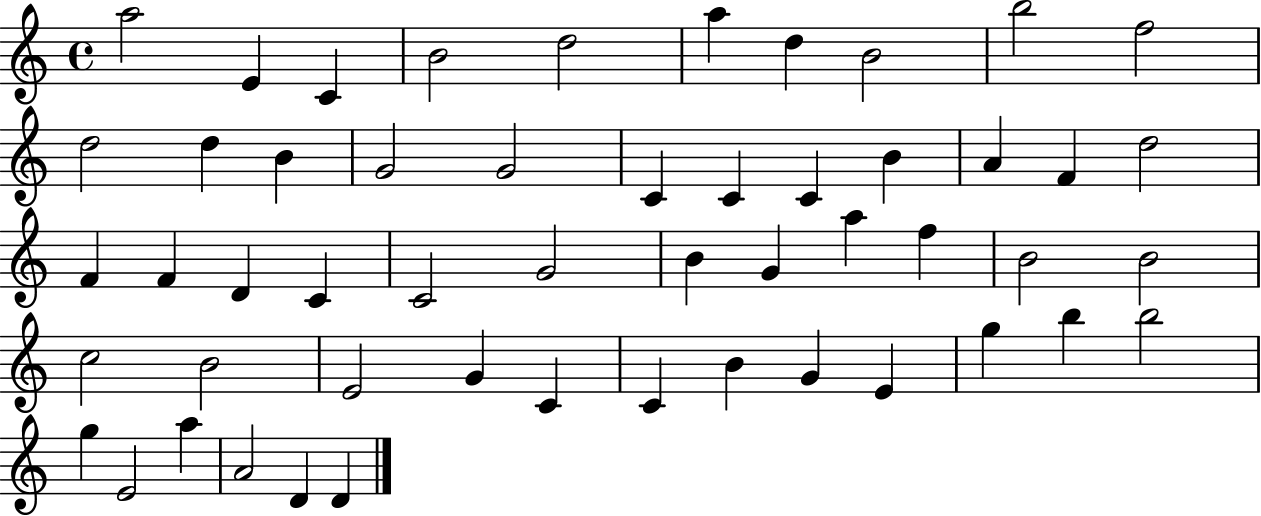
{
  \clef treble
  \time 4/4
  \defaultTimeSignature
  \key c \major
  a''2 e'4 c'4 | b'2 d''2 | a''4 d''4 b'2 | b''2 f''2 | \break d''2 d''4 b'4 | g'2 g'2 | c'4 c'4 c'4 b'4 | a'4 f'4 d''2 | \break f'4 f'4 d'4 c'4 | c'2 g'2 | b'4 g'4 a''4 f''4 | b'2 b'2 | \break c''2 b'2 | e'2 g'4 c'4 | c'4 b'4 g'4 e'4 | g''4 b''4 b''2 | \break g''4 e'2 a''4 | a'2 d'4 d'4 | \bar "|."
}